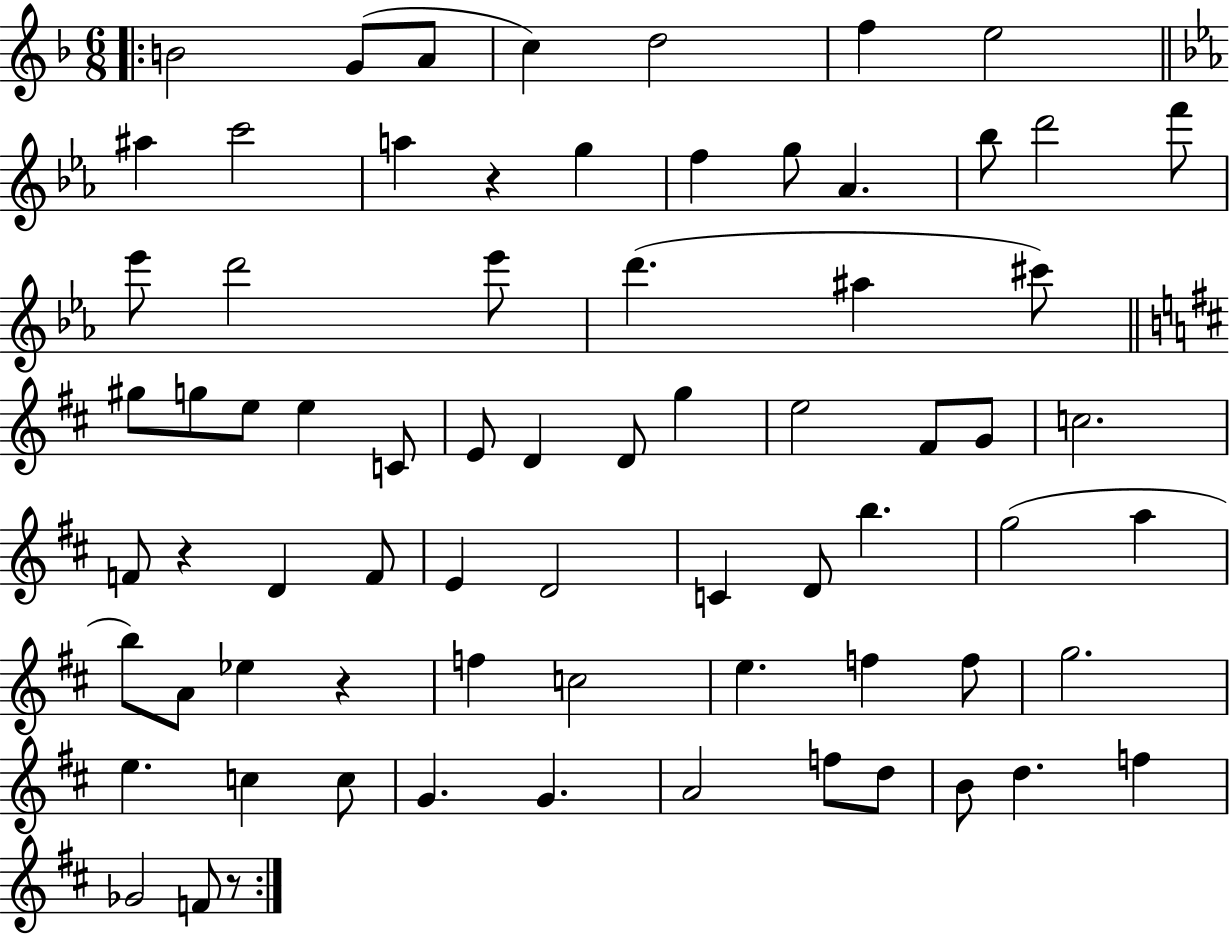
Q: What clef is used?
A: treble